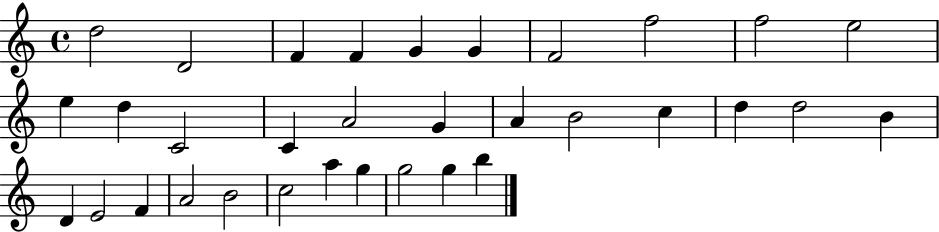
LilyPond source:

{
  \clef treble
  \time 4/4
  \defaultTimeSignature
  \key c \major
  d''2 d'2 | f'4 f'4 g'4 g'4 | f'2 f''2 | f''2 e''2 | \break e''4 d''4 c'2 | c'4 a'2 g'4 | a'4 b'2 c''4 | d''4 d''2 b'4 | \break d'4 e'2 f'4 | a'2 b'2 | c''2 a''4 g''4 | g''2 g''4 b''4 | \break \bar "|."
}